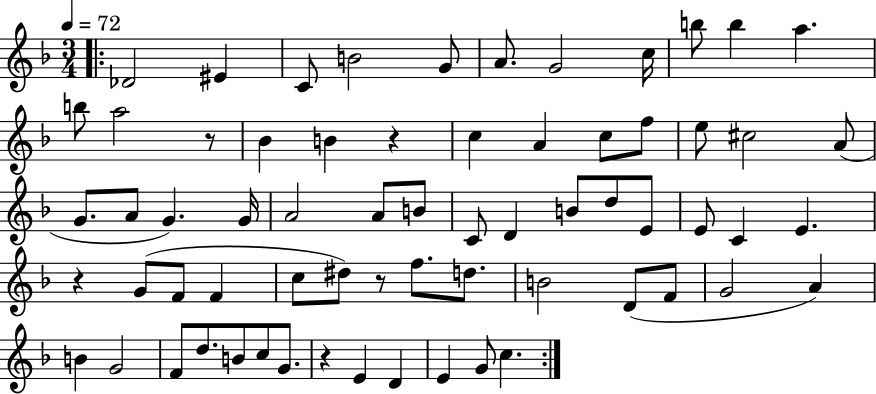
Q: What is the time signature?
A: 3/4